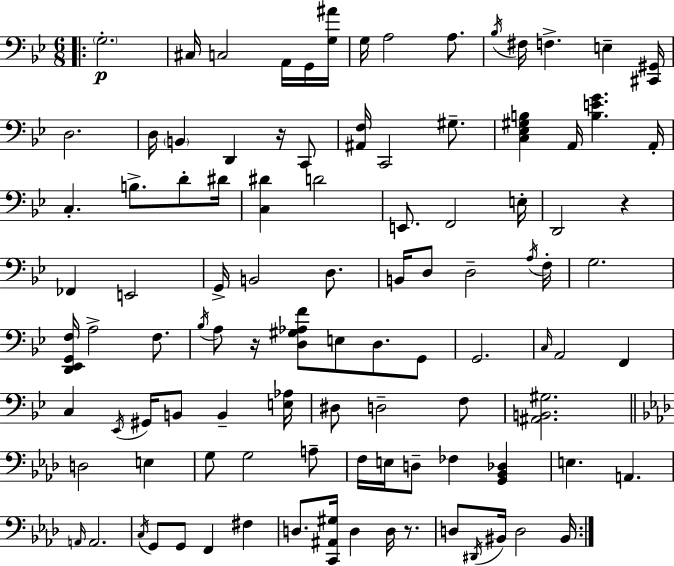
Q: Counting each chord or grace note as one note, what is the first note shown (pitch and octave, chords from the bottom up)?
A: G3